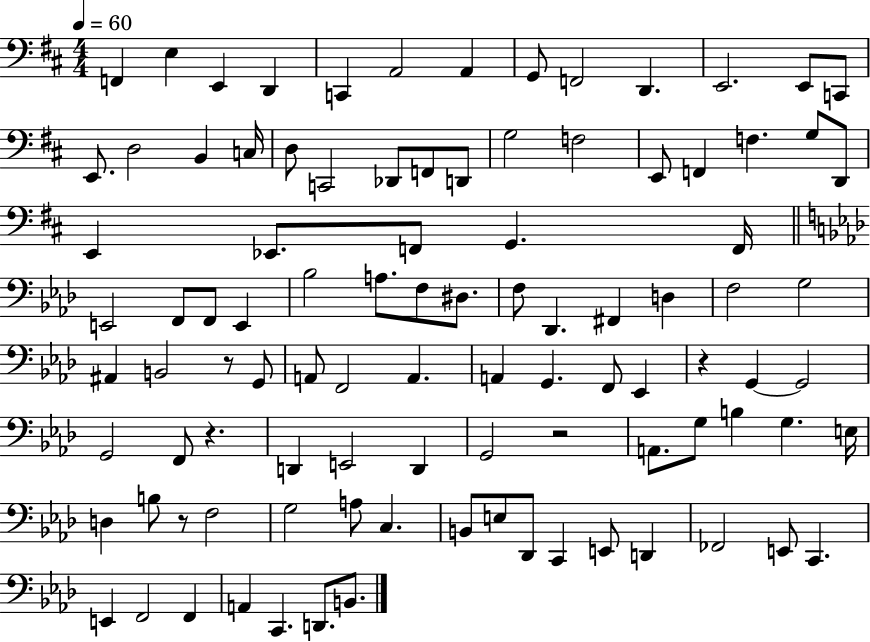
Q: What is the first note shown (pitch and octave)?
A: F2